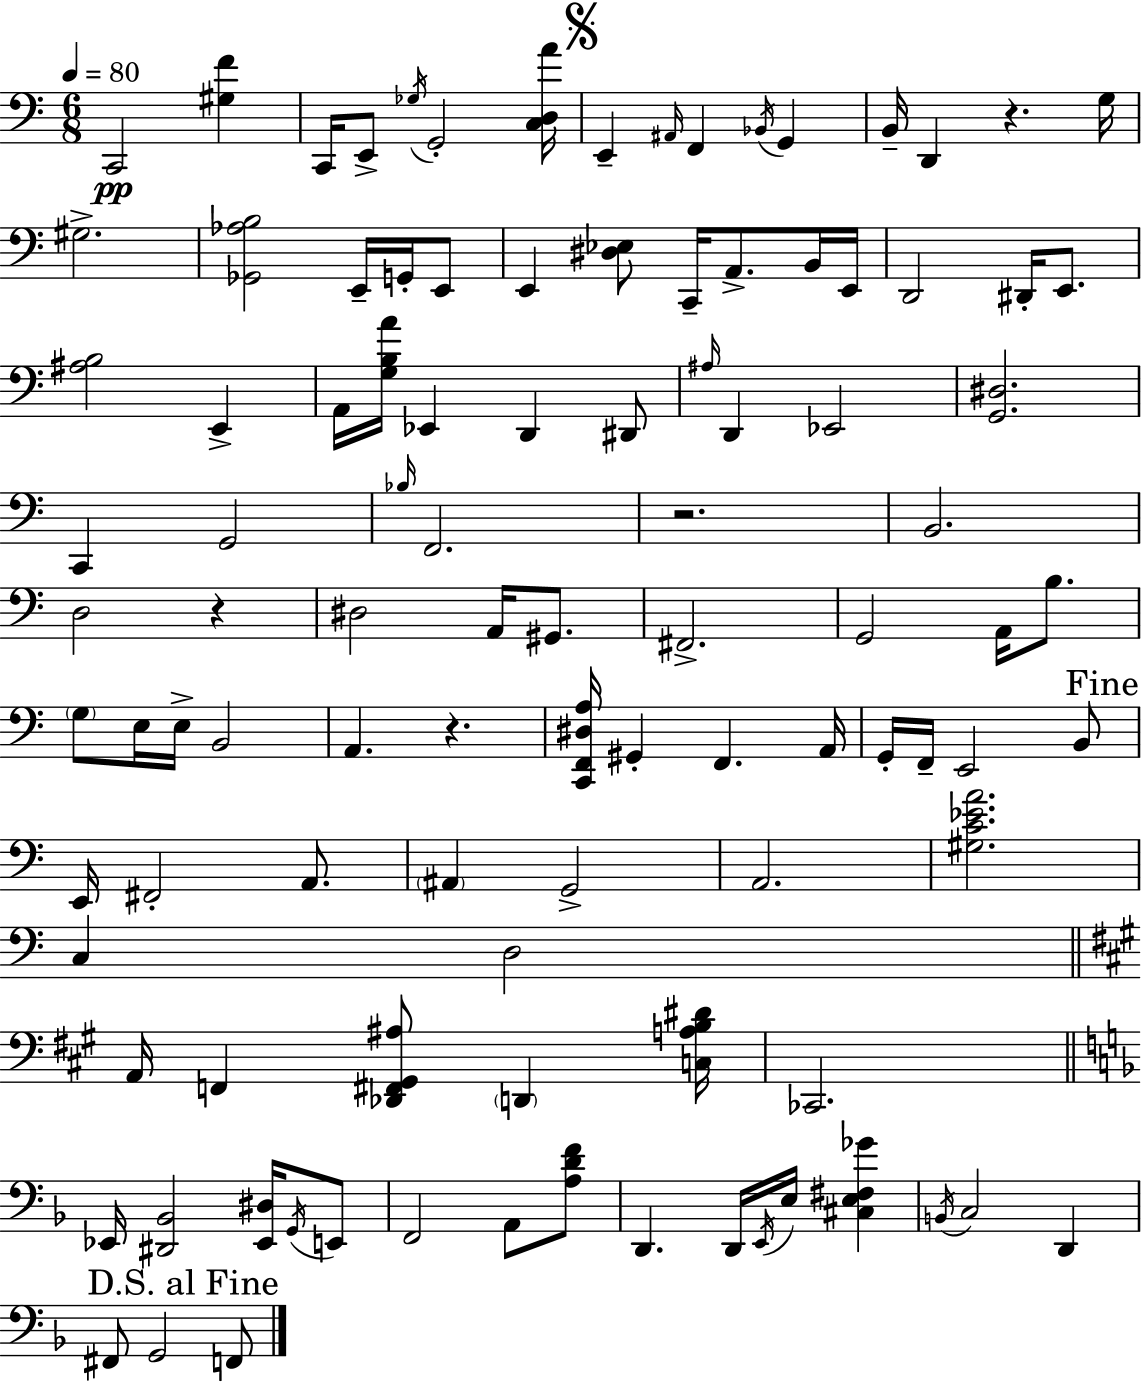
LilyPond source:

{
  \clef bass
  \numericTimeSignature
  \time 6/8
  \key a \minor
  \tempo 4 = 80
  c,2\pp <gis f'>4 | c,16 e,8-> \acciaccatura { ges16 } g,2-. <c d a'>16 | \mark \markup { \musicglyph "scripts.segno" } e,4-- \grace { ais,16 } f,4 \acciaccatura { bes,16 } g,4 | b,16-- d,4 r4. g16 | \break gis2.-> | <ges, aes b>2 e,16-- g,16-. e,8 | e,4 <dis ees>8 c,16-- a,8.-> b,16 e,16 | d,2 dis,16-. e,8. | \break <ais b>2 e,4-> | a,16 <g b a'>16 ees,4 d,4 dis,8 | \grace { ais16 } d,4 ees,2 | <g, dis>2. | \break c,4 g,2 | \grace { bes16 } f,2. | r2. | b,2. | \break d2 r4 | dis2 a,16 gis,8. | fis,2.-> | g,2 a,16 b8. | \break \parenthesize g8 e16 e16-> b,2 | a,4. r4. | <c, f, dis a>16 gis,4-. f,4. a,16 | g,16-. f,16-- e,2 b,8 | \break \once \override Score.RehearsalMark.break-visibility = #begin-of-line-invisible \once \override Score.RehearsalMark.self-alignment-X = #RIGHT \mark "Fine" e,16 fis,2-. a,8. | \parenthesize ais,4 g,2-> | a,2. | <gis c' ees' a'>2. | \break c4 d2 | \bar "||" \break \key a \major a,16 f,4 <des, fis, gis, ais>8 \parenthesize d,4 <c a b dis'>16 | ces,2. | \bar "||" \break \key d \minor ees,16 <dis, bes,>2 <ees, dis>16 \acciaccatura { g,16 } e,8 | f,2 a,8 <a d' f'>8 | d,4. d,16 \acciaccatura { e,16 } e16 <cis e fis ges'>4 | \acciaccatura { b,16 } c2 d,4 | \break fis,8 g,2 f,8 | \once \override Score.RehearsalMark.break-visibility = #begin-of-line-invisible \once \override Score.RehearsalMark.self-alignment-X = #RIGHT \mark "D.S. al Fine" \bar "|."
}